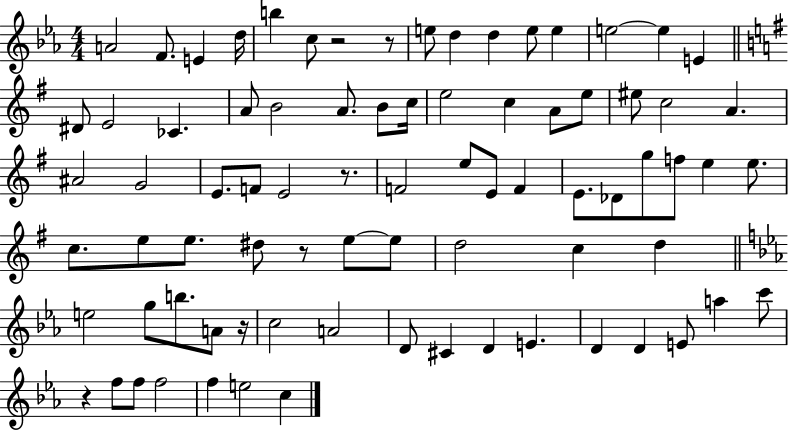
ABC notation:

X:1
T:
M:4/4
L:1/8
K:Eb
=A4 F3/2 =E2 d/2 | =b2 c z4 z | =e d2 d2 =e =e2 | =e4- =e2 =E2 ||
K:G
^D E4 _C3 | A B4 A3/2 B c/2 | e4 c2 A e | ^e c4 A3 |
^A4 G4 | E3/2 =F E4 z3/2 | =F4 e E =F2 | E3/2 _D g =f e2 e3/2 |
c3/2 e e3/2 ^d z e- e | d4 c2 d2 ||
K:Eb
=e4 g =b3/2 =A z/2 | c4 =A4 | D ^C2 D2 =E3 | D2 D2 =E =a2 c' |
z2 f f f4 | f2 =e4 c2 |]